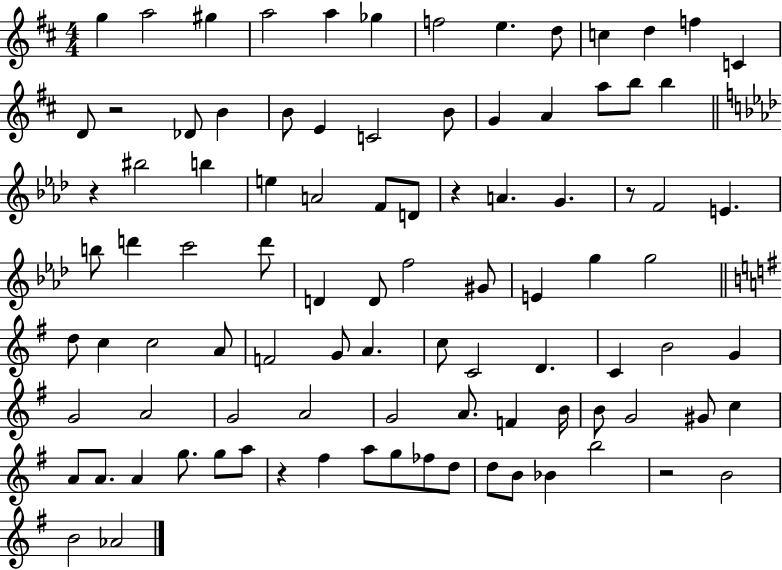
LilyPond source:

{
  \clef treble
  \numericTimeSignature
  \time 4/4
  \key d \major
  g''4 a''2 gis''4 | a''2 a''4 ges''4 | f''2 e''4. d''8 | c''4 d''4 f''4 c'4 | \break d'8 r2 des'8 b'4 | b'8 e'4 c'2 b'8 | g'4 a'4 a''8 b''8 b''4 | \bar "||" \break \key aes \major r4 bis''2 b''4 | e''4 a'2 f'8 d'8 | r4 a'4. g'4. | r8 f'2 e'4. | \break b''8 d'''4 c'''2 d'''8 | d'4 d'8 f''2 gis'8 | e'4 g''4 g''2 | \bar "||" \break \key e \minor d''8 c''4 c''2 a'8 | f'2 g'8 a'4. | c''8 c'2 d'4. | c'4 b'2 g'4 | \break g'2 a'2 | g'2 a'2 | g'2 a'8. f'4 b'16 | b'8 g'2 gis'8 c''4 | \break a'8 a'8. a'4 g''8. g''8 a''8 | r4 fis''4 a''8 g''8 fes''8 d''8 | d''8 b'8 bes'4 b''2 | r2 b'2 | \break b'2 aes'2 | \bar "|."
}